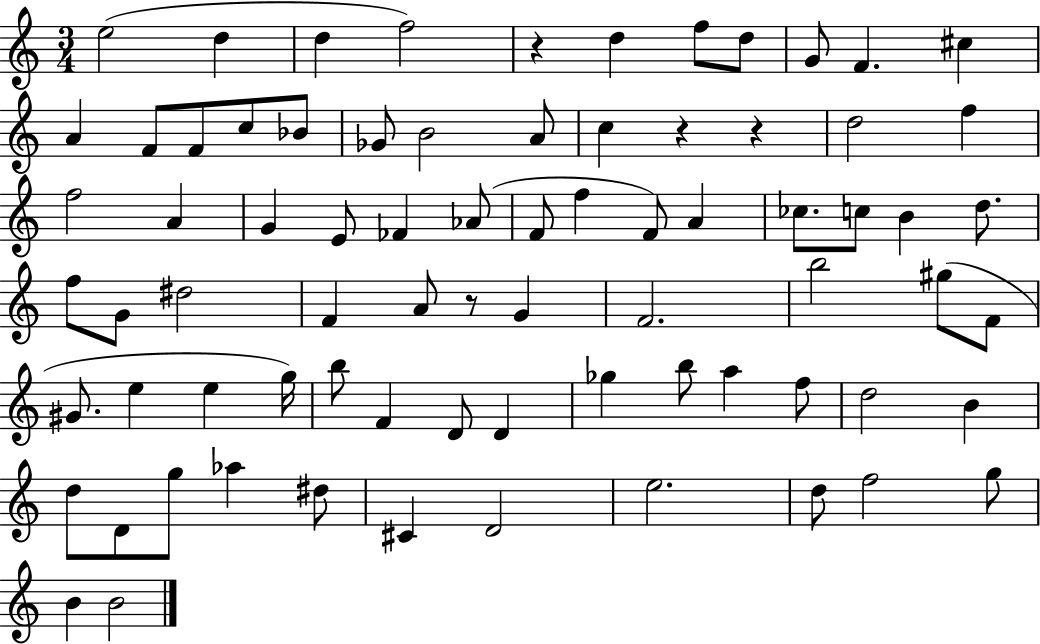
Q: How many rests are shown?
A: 4